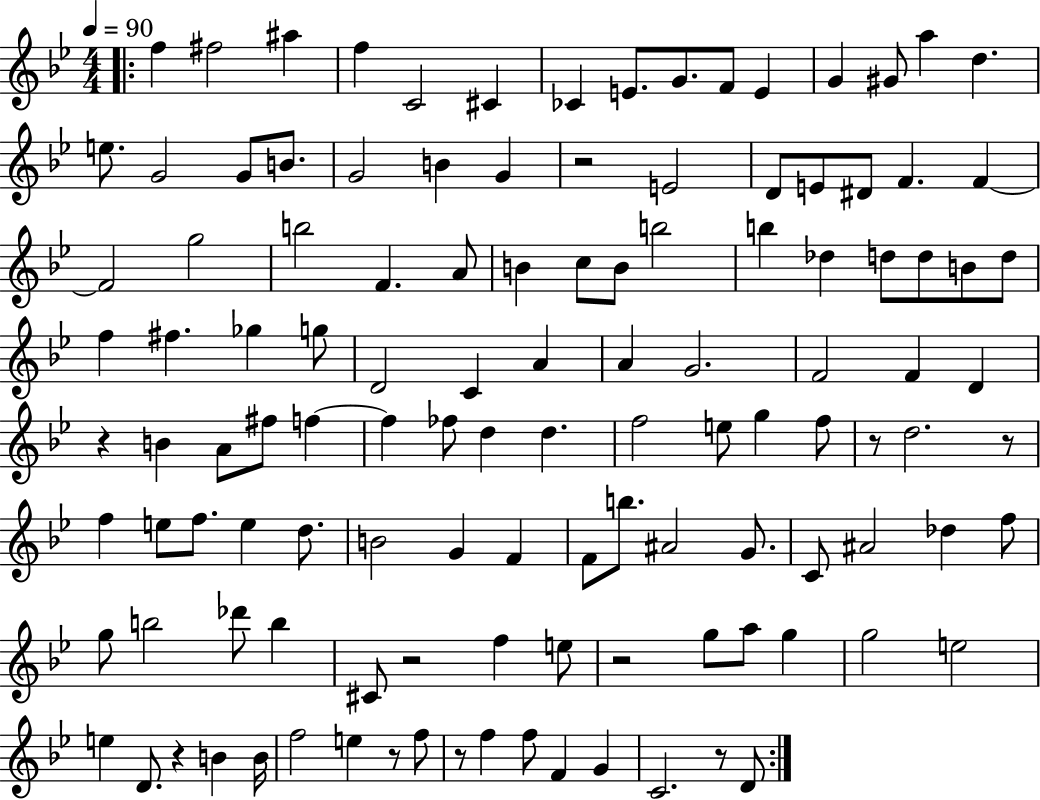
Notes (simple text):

F5/q F#5/h A#5/q F5/q C4/h C#4/q Cb4/q E4/e. G4/e. F4/e E4/q G4/q G#4/e A5/q D5/q. E5/e. G4/h G4/e B4/e. G4/h B4/q G4/q R/h E4/h D4/e E4/e D#4/e F4/q. F4/q F4/h G5/h B5/h F4/q. A4/e B4/q C5/e B4/e B5/h B5/q Db5/q D5/e D5/e B4/e D5/e F5/q F#5/q. Gb5/q G5/e D4/h C4/q A4/q A4/q G4/h. F4/h F4/q D4/q R/q B4/q A4/e F#5/e F5/q F5/q Fb5/e D5/q D5/q. F5/h E5/e G5/q F5/e R/e D5/h. R/e F5/q E5/e F5/e. E5/q D5/e. B4/h G4/q F4/q F4/e B5/e. A#4/h G4/e. C4/e A#4/h Db5/q F5/e G5/e B5/h Db6/e B5/q C#4/e R/h F5/q E5/e R/h G5/e A5/e G5/q G5/h E5/h E5/q D4/e. R/q B4/q B4/s F5/h E5/q R/e F5/e R/e F5/q F5/e F4/q G4/q C4/h. R/e D4/e